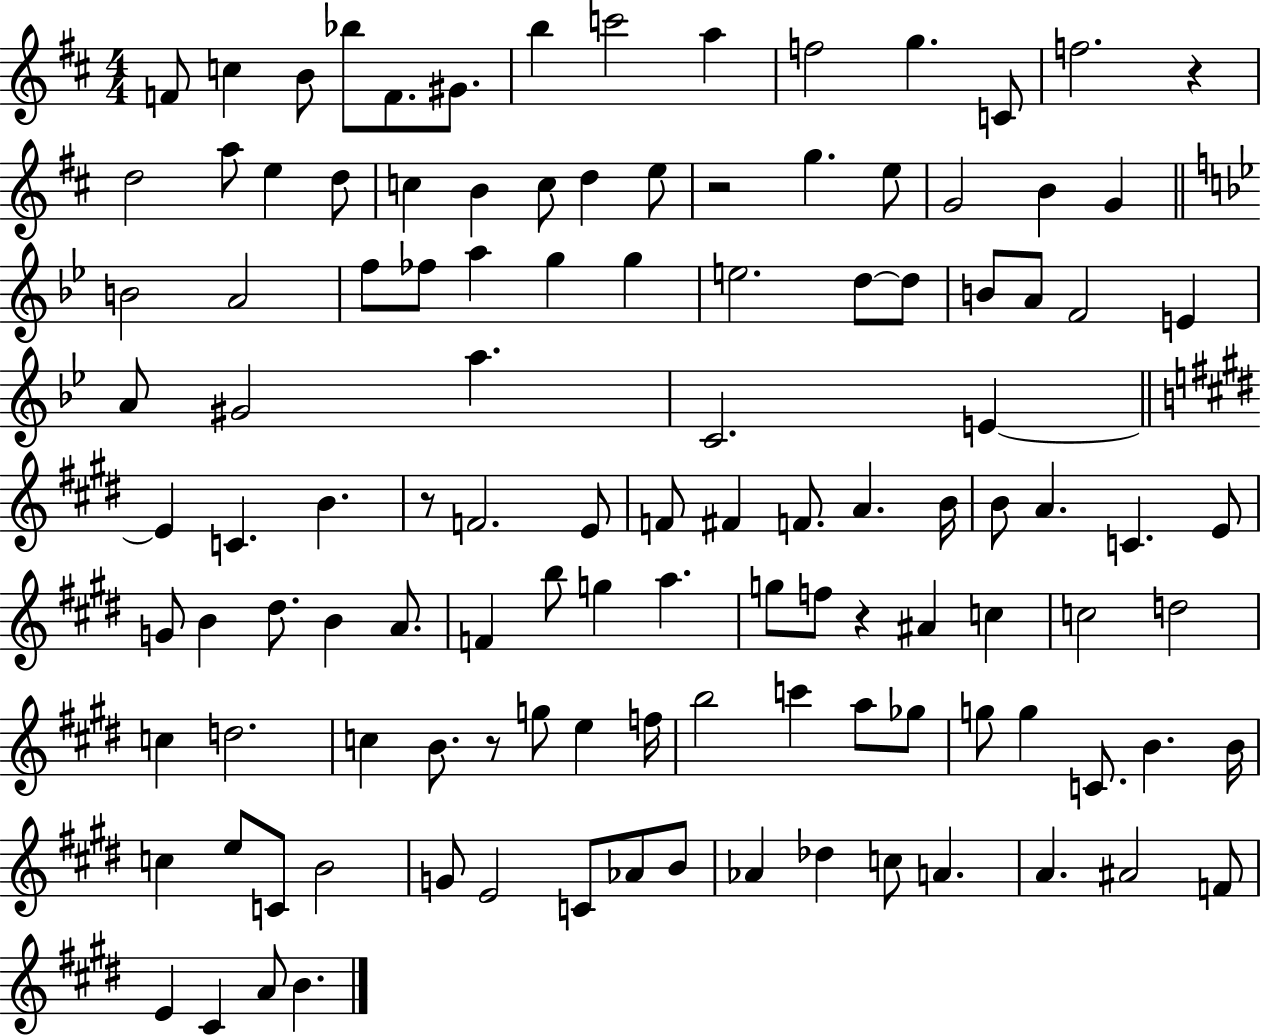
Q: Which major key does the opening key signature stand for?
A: D major